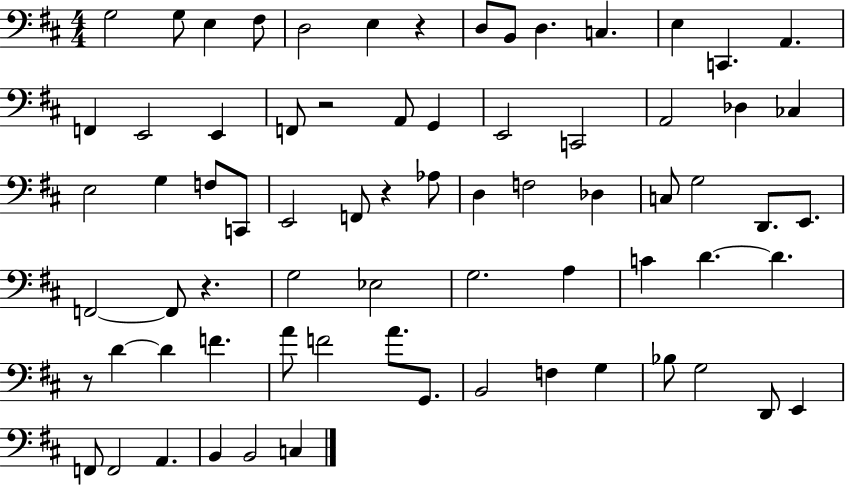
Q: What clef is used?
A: bass